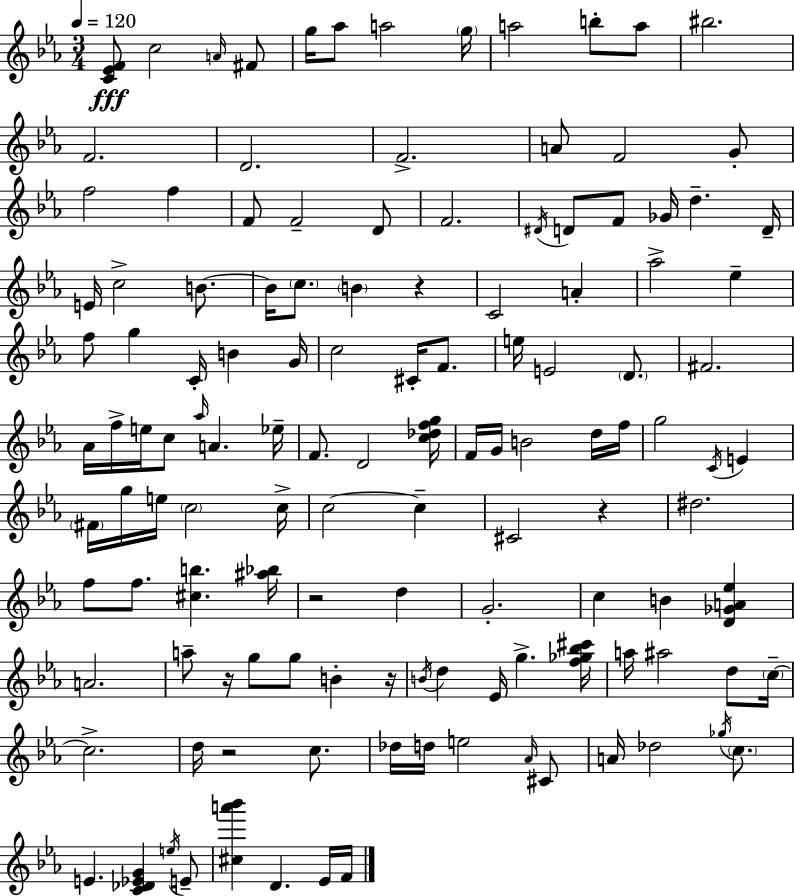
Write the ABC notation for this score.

X:1
T:
M:3/4
L:1/8
Q:1/4=120
K:Eb
!fff![CEF] c4 {=A/2} ^F | g/2 a =a4 g/2 | =a4 .=b =a | ^b6 |
F6 | D6 | !accent!F6 | =A F4 .G |
f4 f2 | F !tenuto!F4 D | F6 | {/^D/2} =D F _G/2 !tenuto!=d3 !tenuto!=D/2 |
=E/2 !accent!c4 =B3/2- | =B/2 c3/2 =B2 z2 | C4 .=A2 | !accent!a4 !tenuto!e2 |
f g2 .C/2 =B2 G/2 | c4 .^C/2 F3/2 | =e/2 =E4 D3/2 | ^F6 |
A/2 !accent!f/2 =e/2 c {a/2} =A3 !tenuto!_e/2 | F3/2 D4 [c_dfg]/2 | F/2 G/2 =B4 d/2 f/2 | g4 {/C/2} =E2 |
^F/2 g/2 =e/2 c4 !accent!c/2 | c4- !tenuto!c2 | ^C4 z2 | ^d6 |
f f3/2 [^c=b]3 [^a_b]/2 | z4 d2 | .G6 | c2 =B2 [D_G=Ae]2 |
=A6 | !tenuto!=a z/2 g g .=B2 z/2 | {/=B/2} d2 E/2 !accent!g3 [f_g_b^c']/2 | =a/2 ^a4 d !tenuto!c/2- |
!accent!c6 | d/2 z4 c3/2 | _d/2 =d/2 =e4 {A/2} ^C | =A/2 _d4 {/_g/2} c3/2 |
=E3 [C_D_EG]2 {/=e/2} !tenuto!=E | [^c=a'b']2 D3 E/2 F/2 |]